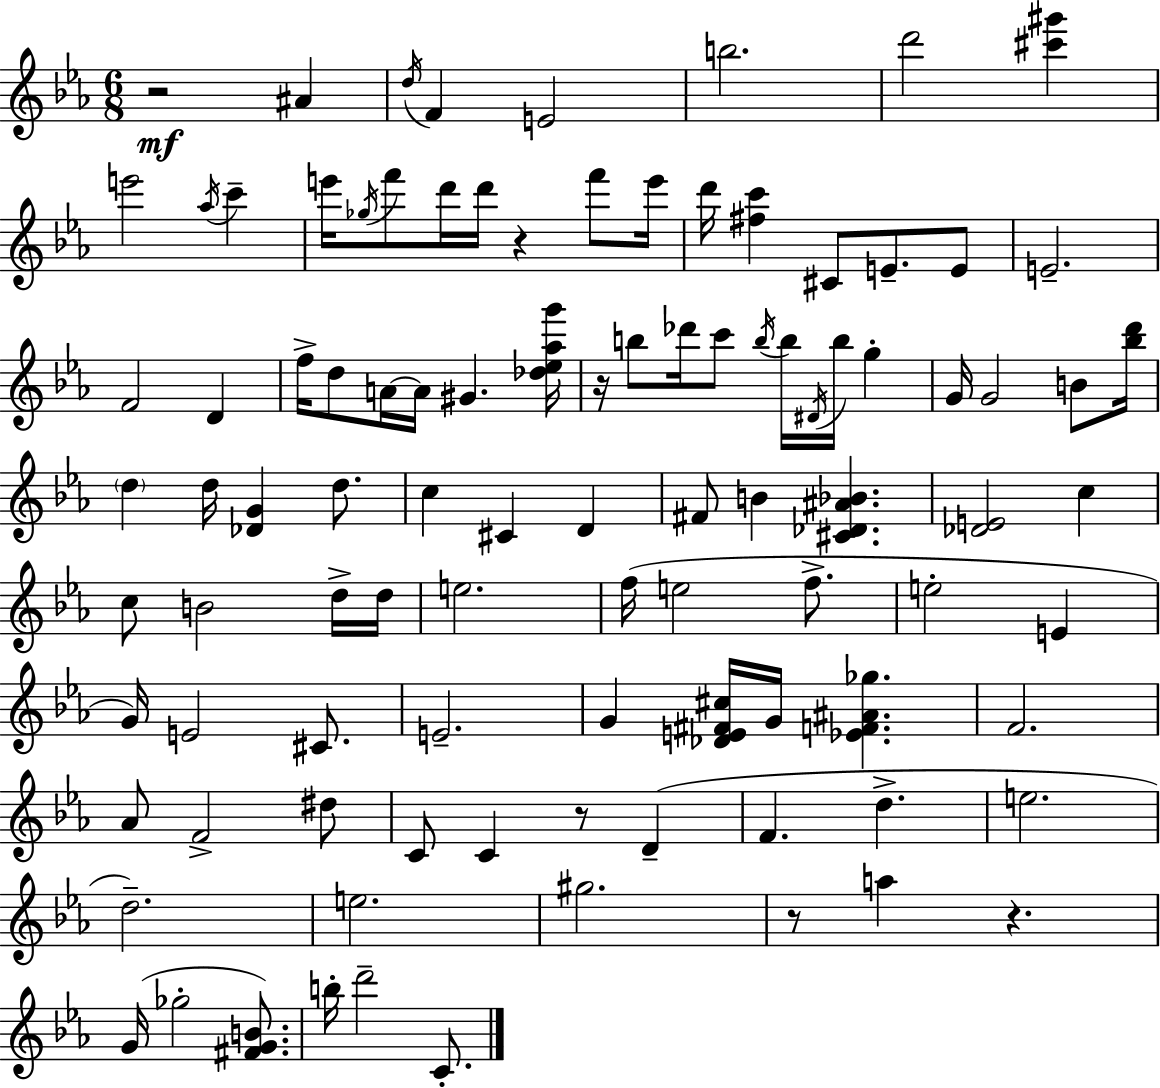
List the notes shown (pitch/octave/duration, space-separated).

R/h A#4/q {D5/s} F4/q E4/h B5/h. D6/h [C#6,G#6]/q E6/h {Ab5/s} C6/q E6/s {Gb5/s} F6/e D6/s D6/s R/q F6/e E6/s D6/s [F#5,C6]/q C#4/e E4/e. E4/e E4/h. F4/h D4/q F5/s D5/e A4/s A4/s G#4/q. [Db5,Eb5,Ab5,G6]/s R/s B5/e Db6/s C6/e {B5/s} B5/s {D#4/s} B5/s G5/q G4/s G4/h B4/e [Bb5,D6]/s D5/q D5/s [Db4,G4]/q D5/e. C5/q C#4/q D4/q F#4/e B4/q [C#4,Db4,A#4,Bb4]/q. [Db4,E4]/h C5/q C5/e B4/h D5/s D5/s E5/h. F5/s E5/h F5/e. E5/h E4/q G4/s E4/h C#4/e. E4/h. G4/q [Db4,E4,F#4,C#5]/s G4/s [Eb4,F4,A#4,Gb5]/q. F4/h. Ab4/e F4/h D#5/e C4/e C4/q R/e D4/q F4/q. D5/q. E5/h. D5/h. E5/h. G#5/h. R/e A5/q R/q. G4/s Gb5/h [F#4,G4,B4]/e. B5/s D6/h C4/e.